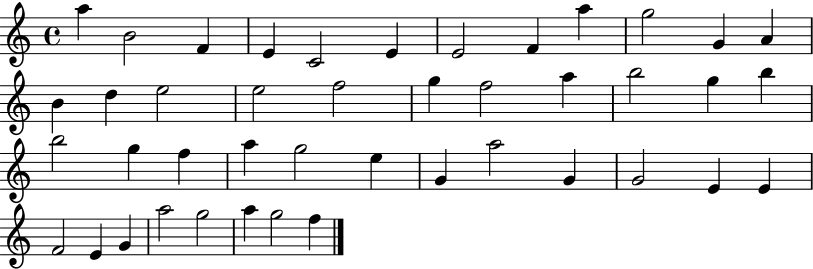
A5/q B4/h F4/q E4/q C4/h E4/q E4/h F4/q A5/q G5/h G4/q A4/q B4/q D5/q E5/h E5/h F5/h G5/q F5/h A5/q B5/h G5/q B5/q B5/h G5/q F5/q A5/q G5/h E5/q G4/q A5/h G4/q G4/h E4/q E4/q F4/h E4/q G4/q A5/h G5/h A5/q G5/h F5/q